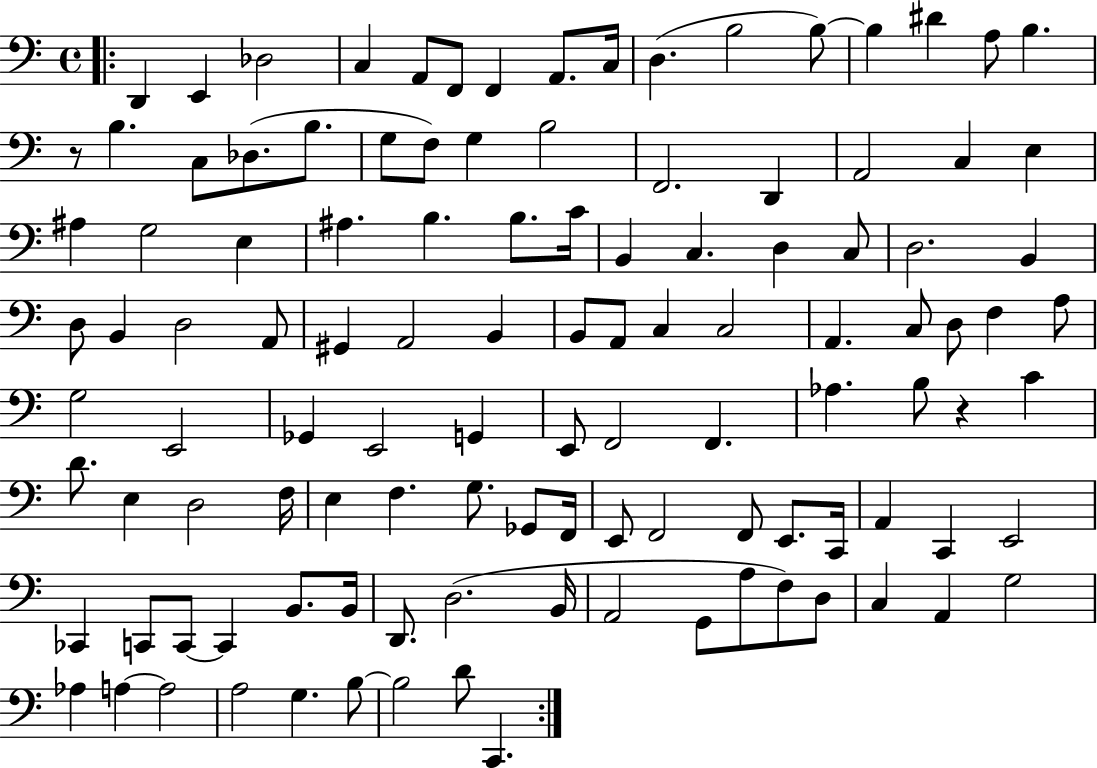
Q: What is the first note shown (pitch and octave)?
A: D2